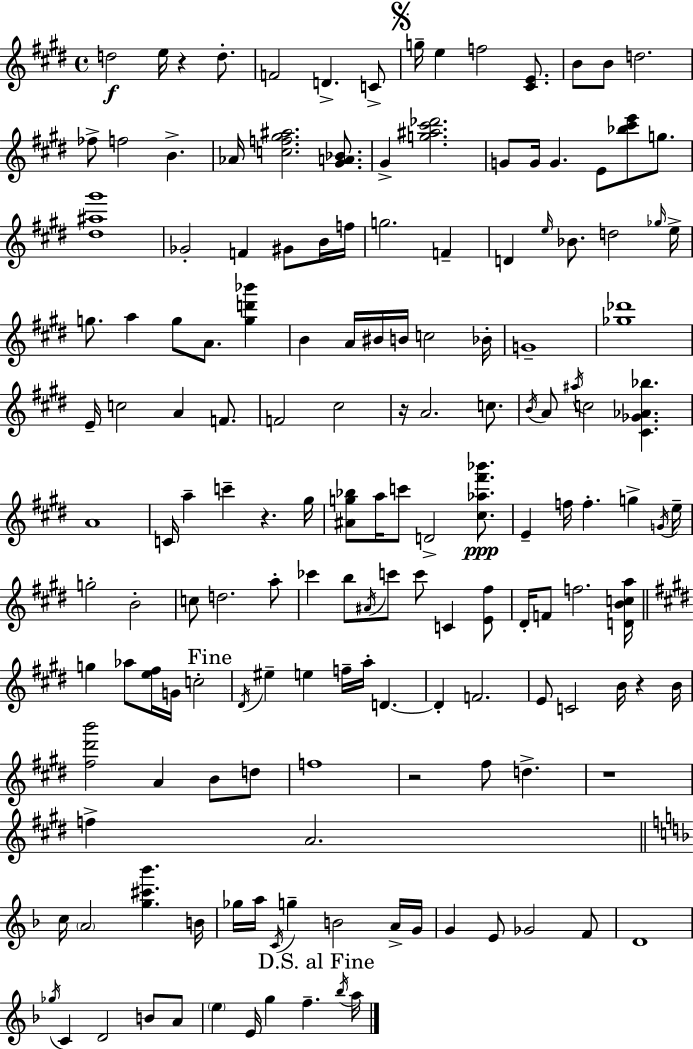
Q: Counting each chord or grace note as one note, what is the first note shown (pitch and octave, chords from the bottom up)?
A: D5